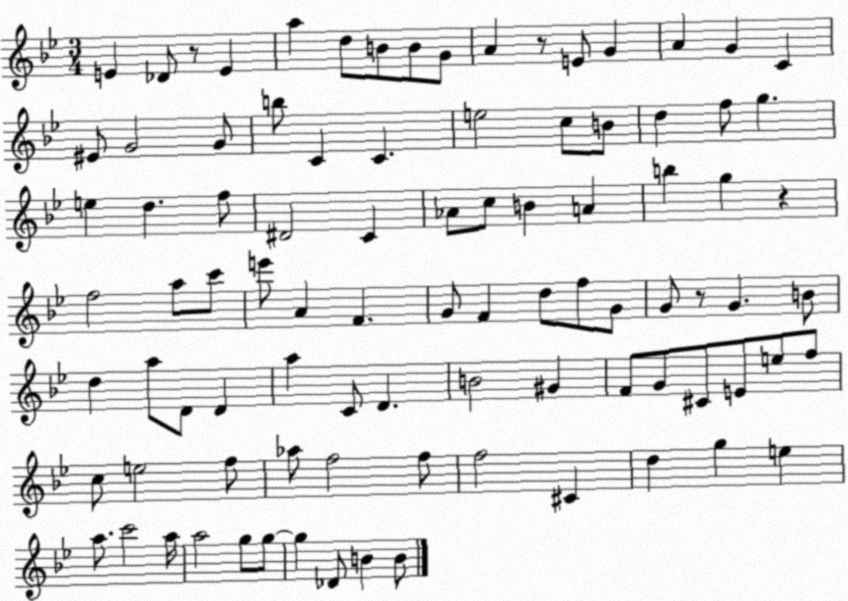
X:1
T:
M:3/4
L:1/8
K:Bb
=E2 _D z =E2 | a2 d =B =B G | A2 z =E G2 | A2 G2 C2 |
^E G4 G | =b C2 C3 | =e4 c =B | d2 f g3 |
=e2 d3 f | ^D4 C2 | _A c =B2 =A2 | =b2 g2 z2 |
f4 a c' | =e' A2 F3 | G F2 d f G | G z G3 =B |
d2 a D D2 | a2 C D3 | =B4 ^G2 | F G ^C =E =e f |
c =e4 f | _a f4 f | f4 ^C2 | d2 g2 =e2 |
a3/2 c'4 a/2 | a4 g g- | g2 _D =B2 =B |]